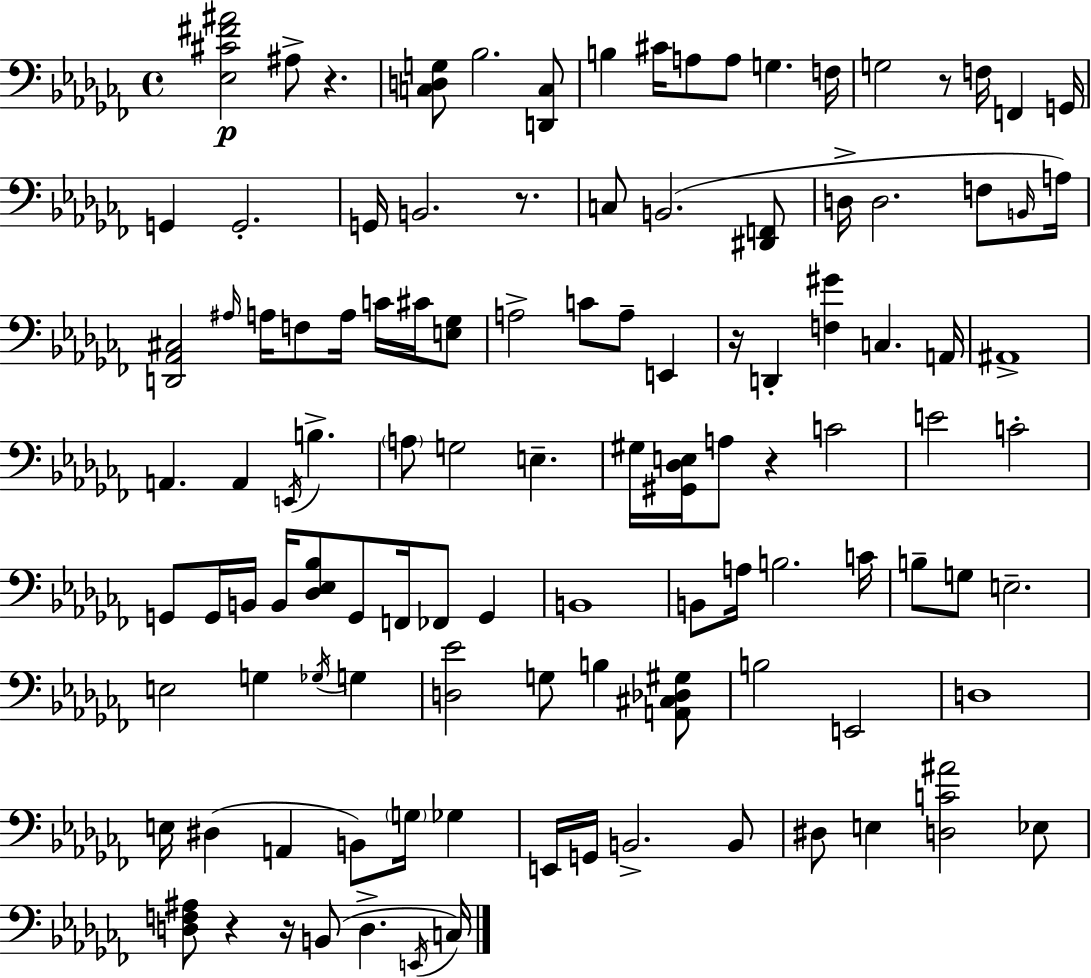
X:1
T:
M:C
L:1/8
K:Abm clef=bass
!p![E,^C^F^A]4 !accent!^A, z3 | [=C,=D,=G,] B,6 [=D,,=C,] | =B,2 ^C/2 =A, =A, =G,3 =F,/2 | =G,4 z =F,/2 =F,,2 =G,,/2 |
=G,,2 .=G,,6 | =G,,/2 =B,,6 z3/2 | =C, (=B,,6 [^D,,=F,,] | !accent!=D,/2 =D,6 =F, {=B,,/2} =A,/2) |
[=D,,A,,^C,]4 {^A,/2} =A,/2 =F, =A,/2 =C/2 ^C/2 [=E,G,] | !accent!=A,4 =C !tenuto!=A, =E,,2 | z/2 .=D,,2 [=F,^G]2 =C,3 =A,,/2 | !accent!^A,,8 |
=A,,3 =A,,2 {/=E,,/2} !accent!=B,3 | =A, =G,4 !tenuto!=E,3 | ^G,/2 [^G,,D,=E,]/2 =A, z2 =C4 | =E4 .=C4 |
=G,, =G,,/2 =B,,/2 =B,,/2 [D,E,_B,] =G,, =F,,/2 _F,, =G,,2 | =B,,8 | =B,, =A,/2 =B,6 =C/2 | !tenuto!=B, =G, !tenuto!=E,6 |
=E,4 =G,2 {/_G,/2} =G,2 | [=D,E]4 =G, =B,2 [=A,,^C,_D,^G,] | =B,4 =E,,4 | =D,8 |
=E,/2 (^D,2 =A,,2 =B,,) =G,/2 _G,2 | =E,,/2 =G,,/2 !accent!=B,,6 =B,, | ^D, =E,2 [=D,=C^A]4 _E, | [=D,=F,^A,] z2 z/2 (=B,, !accent!=D,3 {/=E,,/2} =C,/2) |]